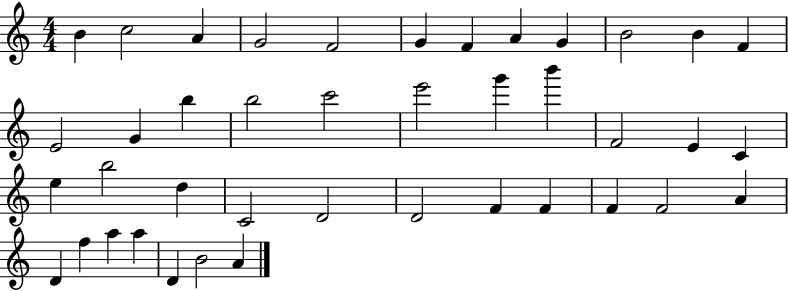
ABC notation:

X:1
T:
M:4/4
L:1/8
K:C
B2 c4 A2 | G4 F4 | G2 F2 A2 G2 | B4 B2 F2 |
E4 G2 b2 | b4 c'4 | e'4 g'2 b'2 | F4 E2 C2 |
e2 b4 d2 | C4 D4 | D4 F2 F2 | F2 F4 A2 |
D2 f2 a2 a2 | D2 B4 A2 |]